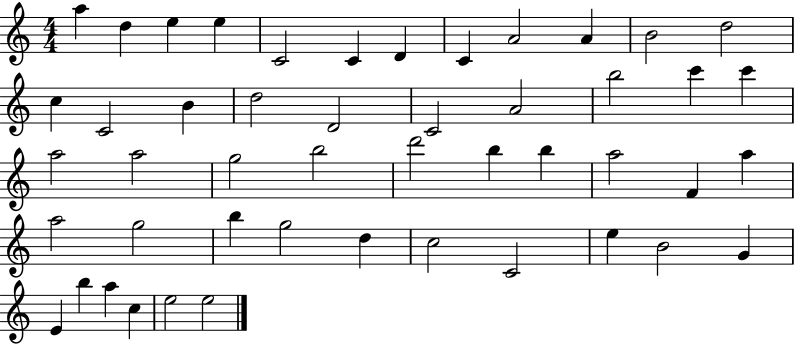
X:1
T:
M:4/4
L:1/8
K:C
a2 d2 e2 e2 | C4 C2 D2 | C2 A4 A2 | B4 d4 |
c2 C4 B2 | d4 D4 | C4 A4 | b4 c'2 c'2 |
a4 a4 | g4 b4 | d'4 b2 b2 | a4 F2 a2 |
a4 g4 | b2 g4 d2 | c4 C4 | e2 B4 G2 |
E2 b2 a2 c2 | e4 e4 |]